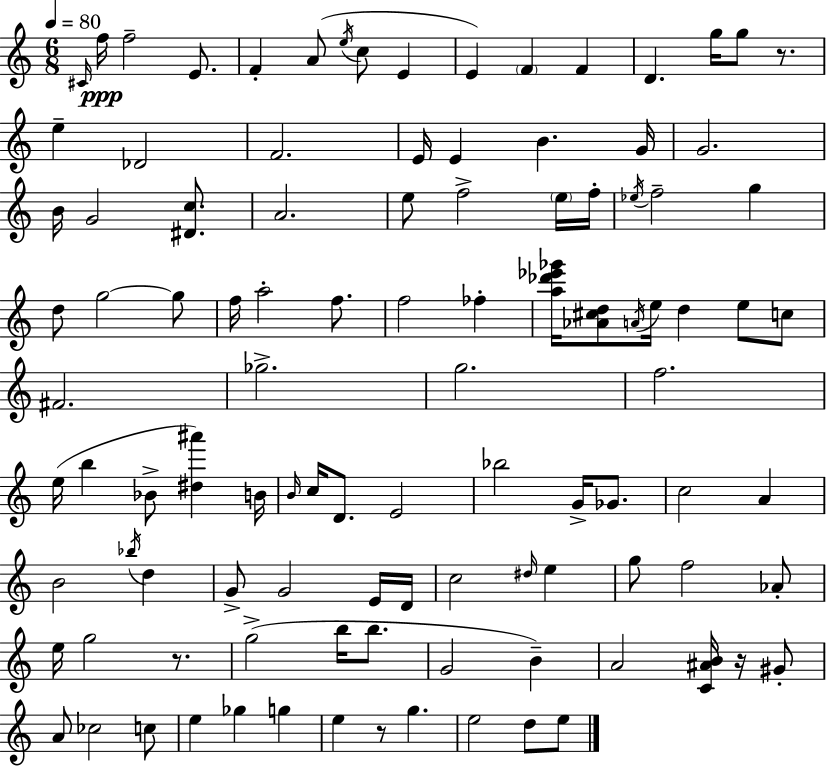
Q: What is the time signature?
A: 6/8